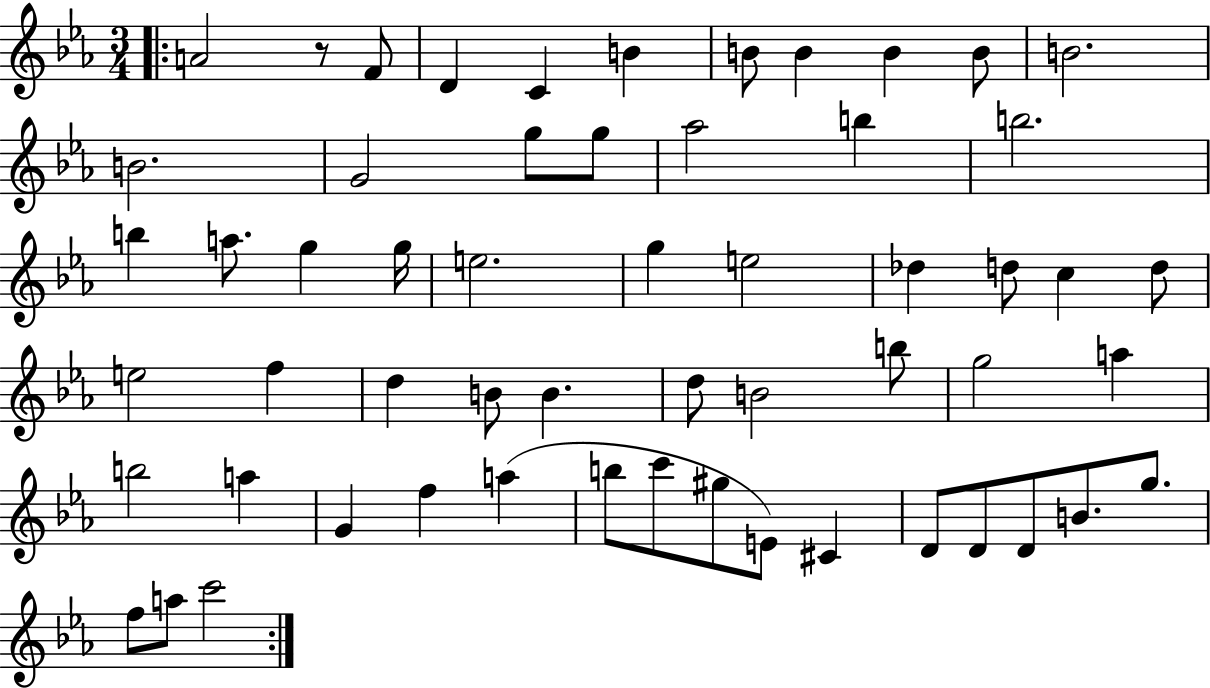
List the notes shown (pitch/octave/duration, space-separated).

A4/h R/e F4/e D4/q C4/q B4/q B4/e B4/q B4/q B4/e B4/h. B4/h. G4/h G5/e G5/e Ab5/h B5/q B5/h. B5/q A5/e. G5/q G5/s E5/h. G5/q E5/h Db5/q D5/e C5/q D5/e E5/h F5/q D5/q B4/e B4/q. D5/e B4/h B5/e G5/h A5/q B5/h A5/q G4/q F5/q A5/q B5/e C6/e G#5/e E4/e C#4/q D4/e D4/e D4/e B4/e. G5/e. F5/e A5/e C6/h